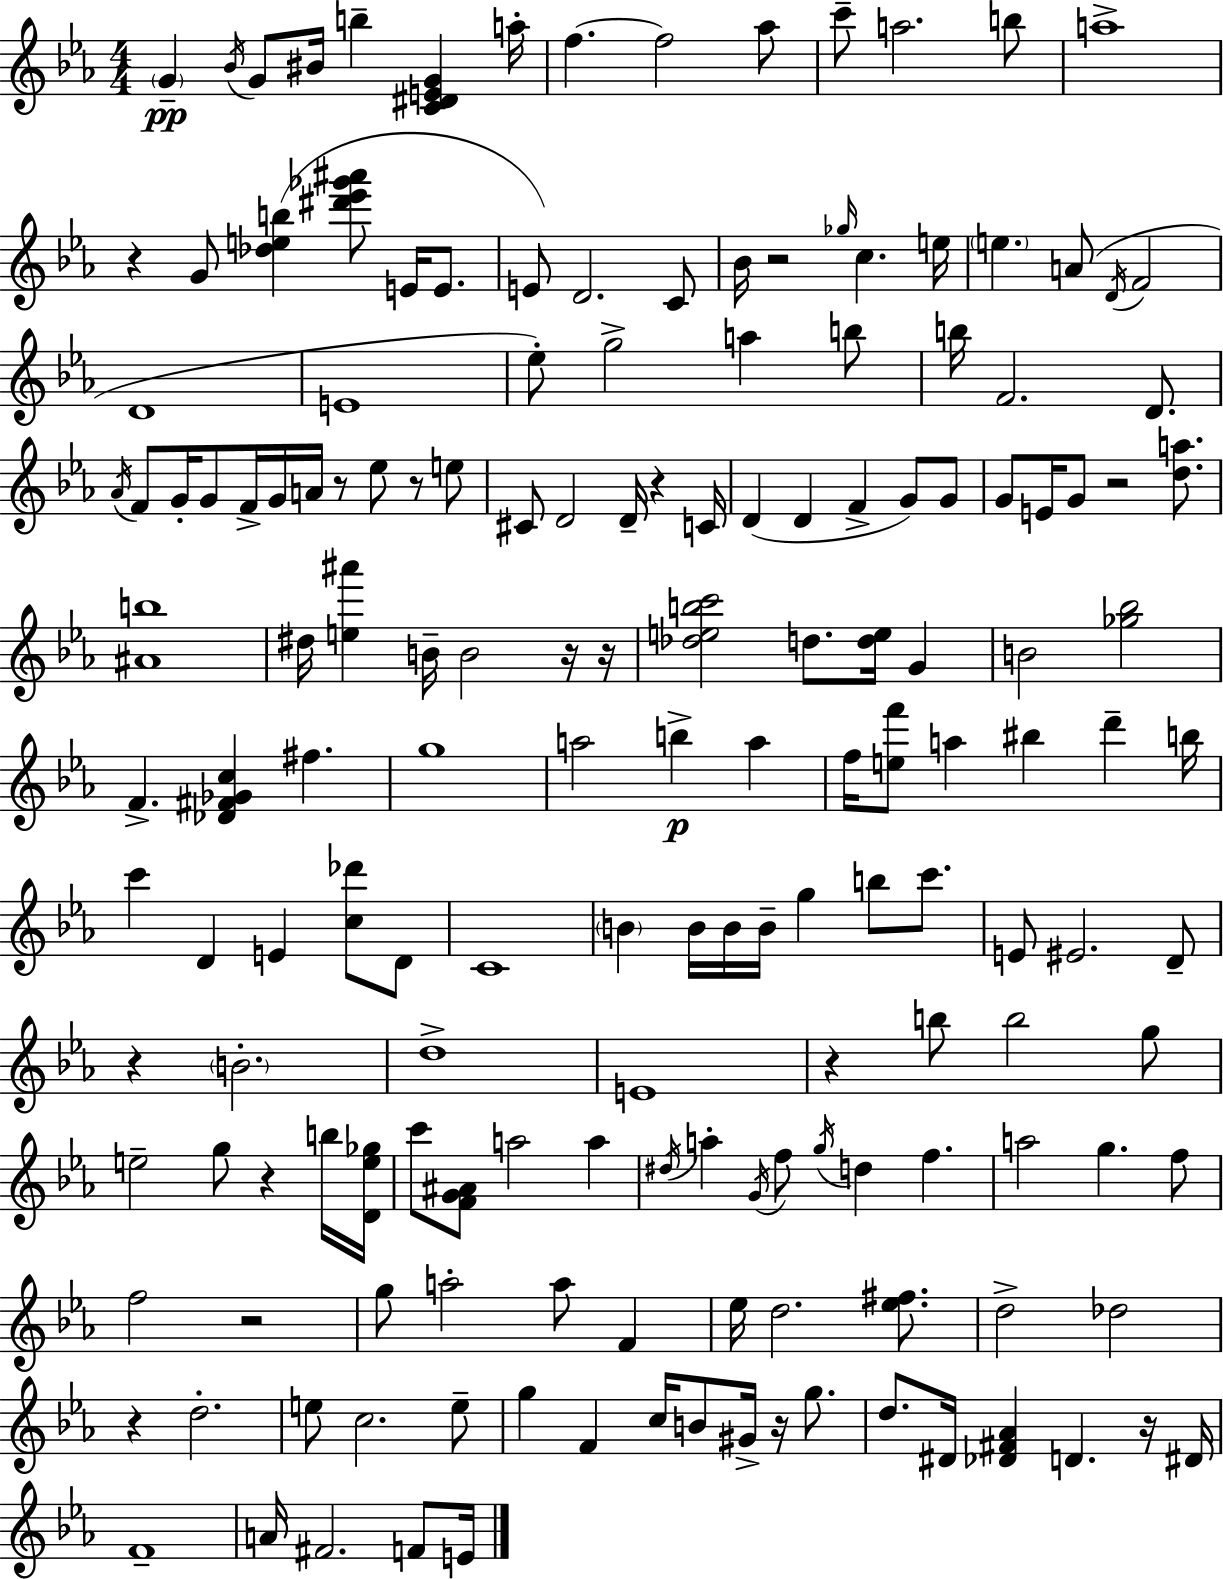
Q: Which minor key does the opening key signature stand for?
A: C minor